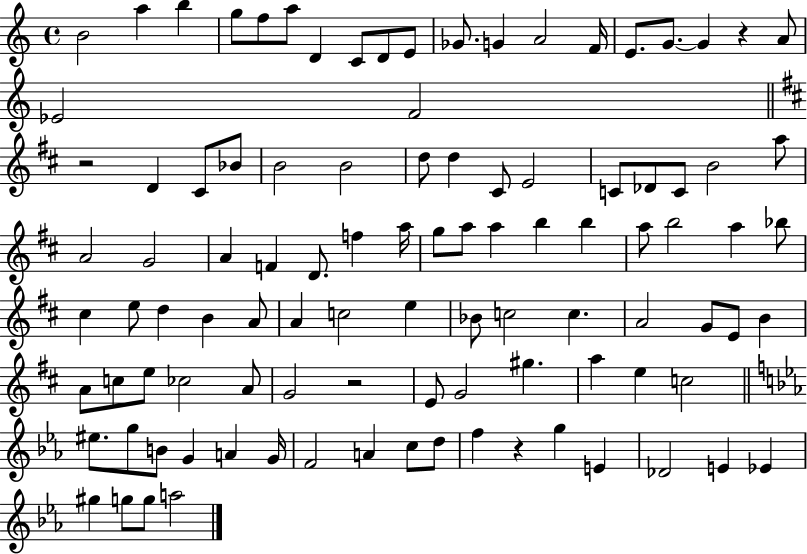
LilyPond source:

{
  \clef treble
  \time 4/4
  \defaultTimeSignature
  \key c \major
  b'2 a''4 b''4 | g''8 f''8 a''8 d'4 c'8 d'8 e'8 | ges'8. g'4 a'2 f'16 | e'8. g'8.~ g'4 r4 a'8 | \break ees'2 f'2 | \bar "||" \break \key b \minor r2 d'4 cis'8 bes'8 | b'2 b'2 | d''8 d''4 cis'8 e'2 | c'8 des'8 c'8 b'2 a''8 | \break a'2 g'2 | a'4 f'4 d'8. f''4 a''16 | g''8 a''8 a''4 b''4 b''4 | a''8 b''2 a''4 bes''8 | \break cis''4 e''8 d''4 b'4 a'8 | a'4 c''2 e''4 | bes'8 c''2 c''4. | a'2 g'8 e'8 b'4 | \break a'8 c''8 e''8 ces''2 a'8 | g'2 r2 | e'8 g'2 gis''4. | a''4 e''4 c''2 | \break \bar "||" \break \key c \minor eis''8. g''8 b'8 g'4 a'4 g'16 | f'2 a'4 c''8 d''8 | f''4 r4 g''4 e'4 | des'2 e'4 ees'4 | \break gis''4 g''8 g''8 a''2 | \bar "|."
}